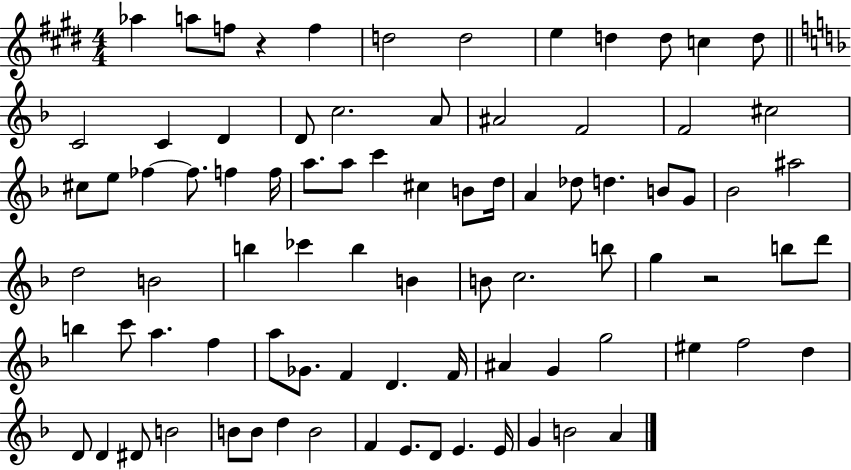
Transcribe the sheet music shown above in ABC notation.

X:1
T:
M:4/4
L:1/8
K:E
_a2 =a =f z2 =f2 | =d4 =d4 | e2 =d2 =d =c2 =d ||
K:Dm
C4 C2 D2 | D c6 A | ^A4 F4 | F4 ^c4 |
^c e _f2- _f3/2 =f2 =f/2 | a3/2 a c'2 ^c2 =B d/2 | A2 _d =d3 =B G | B4 ^a4 |
d4 =B4 | =b2 _c'2 =b2 =B2 | =B c6 =b | g2 z4 =b d' |
=b2 c' a3 f2 | a _G3/2 F2 D3 F/2 | ^A2 G2 g4 | ^e2 f4 d2 |
D D2 ^D =B4 | =B =B d2 =B4 | F2 E3/2 D E3 E/2 | G2 =B4 A2 |]